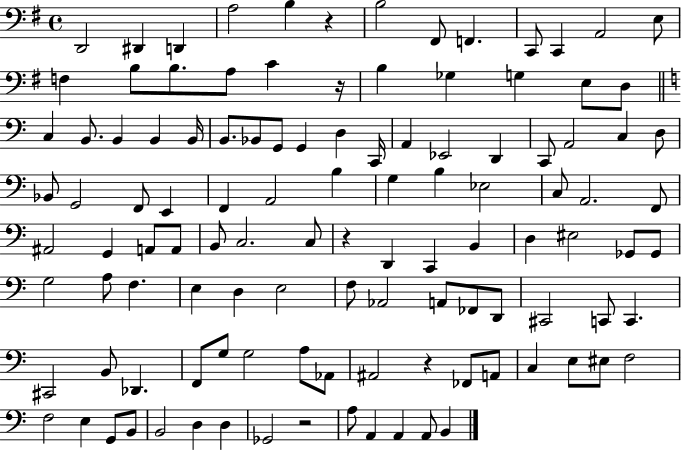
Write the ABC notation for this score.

X:1
T:
M:C
L:1/8
K:G clef=bass
D,,4 ^D,,2 =D,,2 | A,4 B,2 z2 | B,4 F,, =F,,3 | C,, C,,2 A,,4 E, |
=F,2 B, B,3/2 A, C2 z/2 | B,2 _G,2 =G,2 E, D, ||
K:Am clef=bass
C,2 B,,3/2 B,,2 B,,2 B,,/2 | B,,3/2 _B,, G,, G,,2 D,2 C,,/2 | A,,2 _E,,4 D,,2 | C,, A,,4 C,2 D, |
_B,, G,,4 F,, E,,2 | F,,2 A,,4 B,2 | G,2 B,2 _E,4 | C, A,,6 F,, |
^A,,4 G,,2 =A,, =A,, | B,, C,6 C, | z2 D,,2 C,,2 B,,2 | D,2 ^E,4 _G,, _G,, |
G,4 A, F,3 | E,2 D,2 E,4 | F, _A,,4 =A,, _F,, D,, | ^C,,4 =C,, =C,,3 |
^C,,4 B,, _D,,3 | F,, G, G,4 A, _A,, | ^A,,4 z2 _F,, =A,, | C,2 E, ^E, F,4 |
F,4 E,2 G,, B,, | B,,4 D,2 D,2 | _G,,4 z4 | A, A,,2 A,,2 A,, B,,2 |]